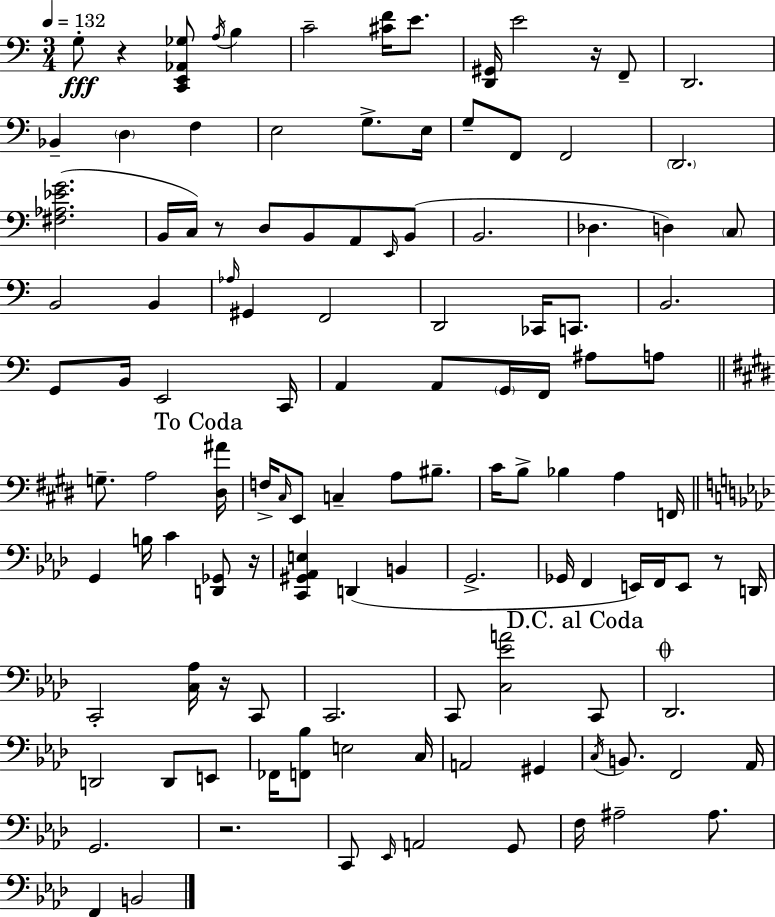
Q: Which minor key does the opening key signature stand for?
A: A minor